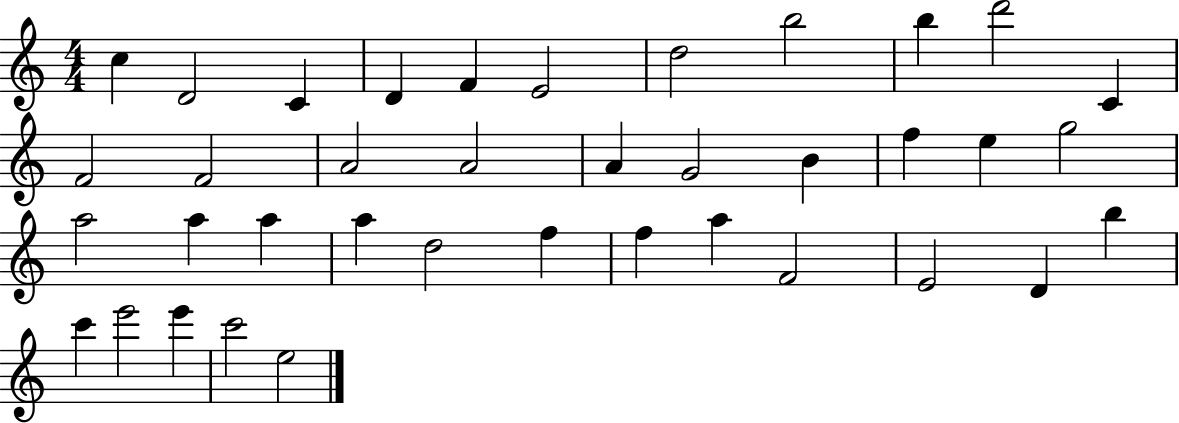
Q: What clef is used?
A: treble